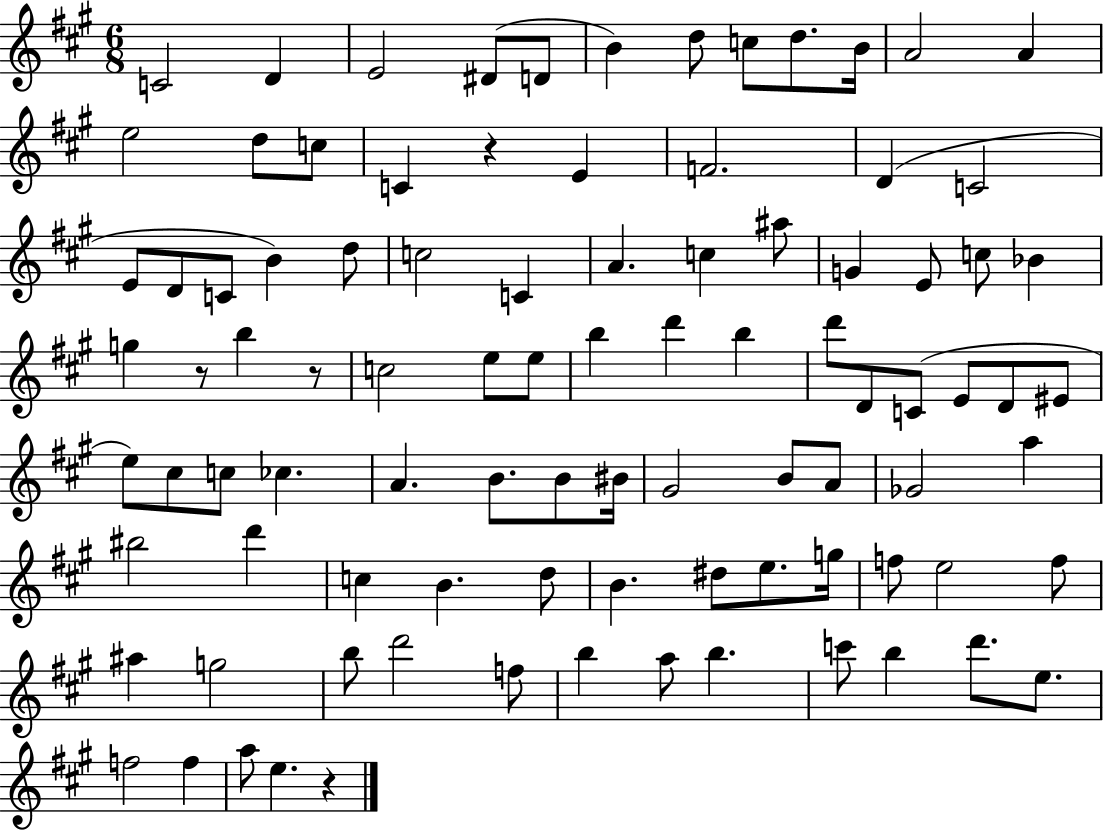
{
  \clef treble
  \numericTimeSignature
  \time 6/8
  \key a \major
  c'2 d'4 | e'2 dis'8( d'8 | b'4) d''8 c''8 d''8. b'16 | a'2 a'4 | \break e''2 d''8 c''8 | c'4 r4 e'4 | f'2. | d'4( c'2 | \break e'8 d'8 c'8 b'4) d''8 | c''2 c'4 | a'4. c''4 ais''8 | g'4 e'8 c''8 bes'4 | \break g''4 r8 b''4 r8 | c''2 e''8 e''8 | b''4 d'''4 b''4 | d'''8 d'8 c'8( e'8 d'8 eis'8 | \break e''8) cis''8 c''8 ces''4. | a'4. b'8. b'8 bis'16 | gis'2 b'8 a'8 | ges'2 a''4 | \break bis''2 d'''4 | c''4 b'4. d''8 | b'4. dis''8 e''8. g''16 | f''8 e''2 f''8 | \break ais''4 g''2 | b''8 d'''2 f''8 | b''4 a''8 b''4. | c'''8 b''4 d'''8. e''8. | \break f''2 f''4 | a''8 e''4. r4 | \bar "|."
}